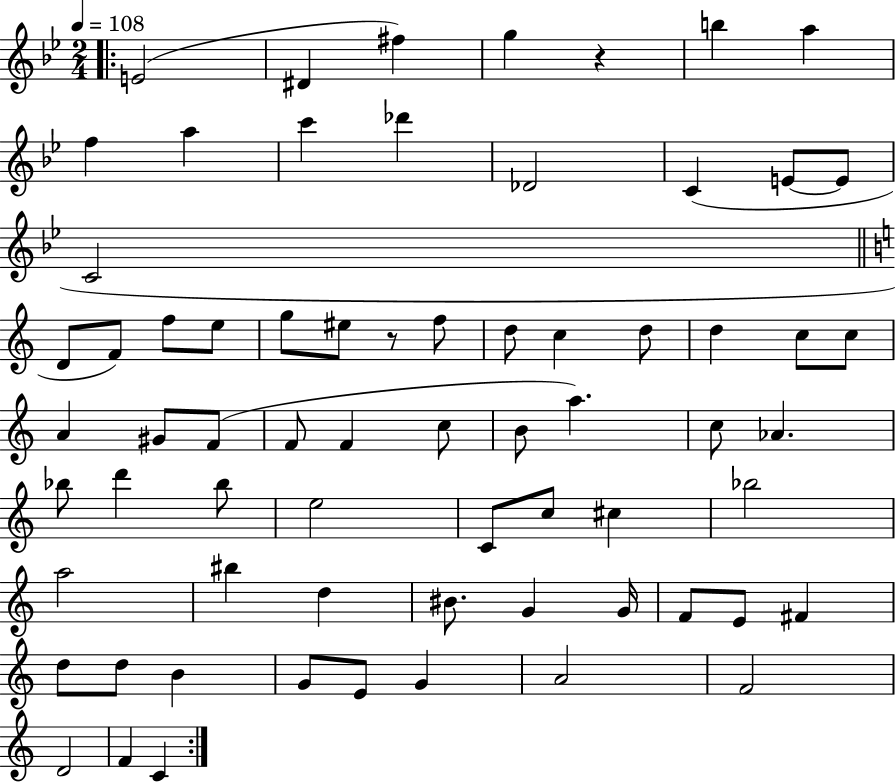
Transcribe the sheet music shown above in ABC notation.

X:1
T:
M:2/4
L:1/8
Q:1/4=108
K:Bb
|: (=E4 | ^D2 ^f2) | g2 z2 | =b2 a2 |
f2 a2 | c'2 _d'2 | _D4 | (C2 =E- =E |
C4 ||
K:C
D F) f e | g ^e z f | d c2 d | d2 c c |
A2 ^G (F | F F2 c | B a3) | c _A3 |
_b d'2 _b | e4 | C c ^c2 | _b4 |
a4 | ^b2 d2 | ^B3/2 G2 G/2 | F E ^F2 |
d d B2 | G E G2 | A4 | F4 |
D4 | F2 C2 :|